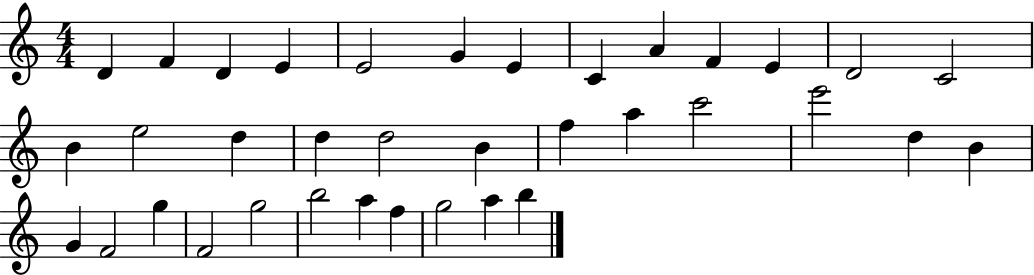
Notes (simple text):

D4/q F4/q D4/q E4/q E4/h G4/q E4/q C4/q A4/q F4/q E4/q D4/h C4/h B4/q E5/h D5/q D5/q D5/h B4/q F5/q A5/q C6/h E6/h D5/q B4/q G4/q F4/h G5/q F4/h G5/h B5/h A5/q F5/q G5/h A5/q B5/q